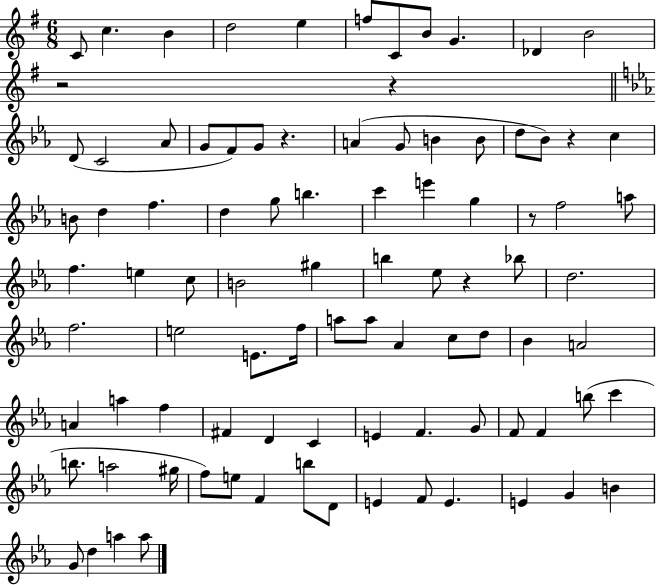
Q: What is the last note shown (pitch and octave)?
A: A5